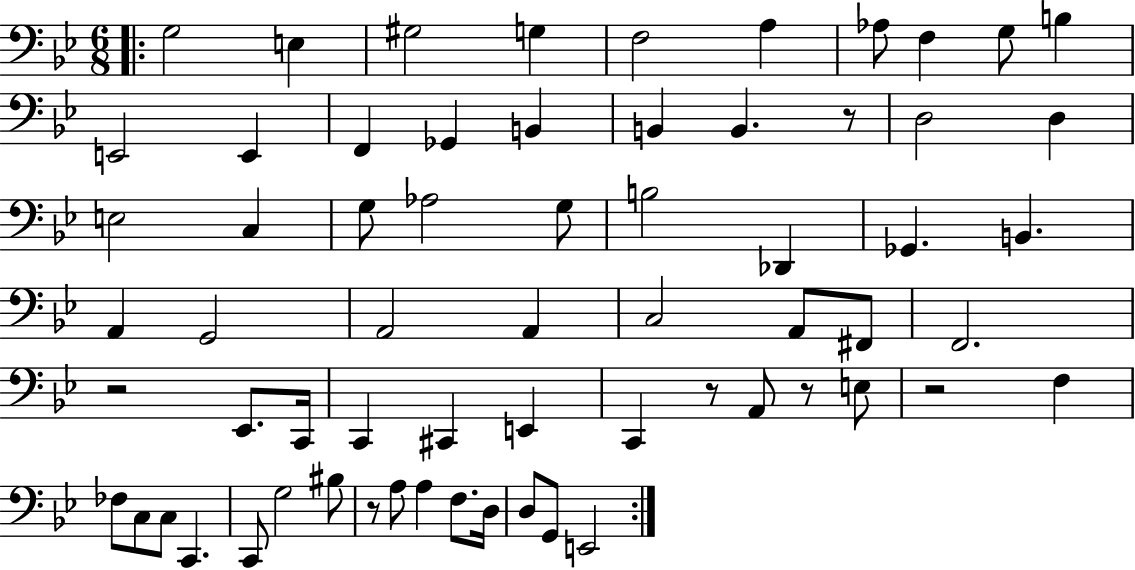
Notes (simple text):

G3/h E3/q G#3/h G3/q F3/h A3/q Ab3/e F3/q G3/e B3/q E2/h E2/q F2/q Gb2/q B2/q B2/q B2/q. R/e D3/h D3/q E3/h C3/q G3/e Ab3/h G3/e B3/h Db2/q Gb2/q. B2/q. A2/q G2/h A2/h A2/q C3/h A2/e F#2/e F2/h. R/h Eb2/e. C2/s C2/q C#2/q E2/q C2/q R/e A2/e R/e E3/e R/h F3/q Fb3/e C3/e C3/e C2/q. C2/e G3/h B#3/e R/e A3/e A3/q F3/e. D3/s D3/e G2/e E2/h